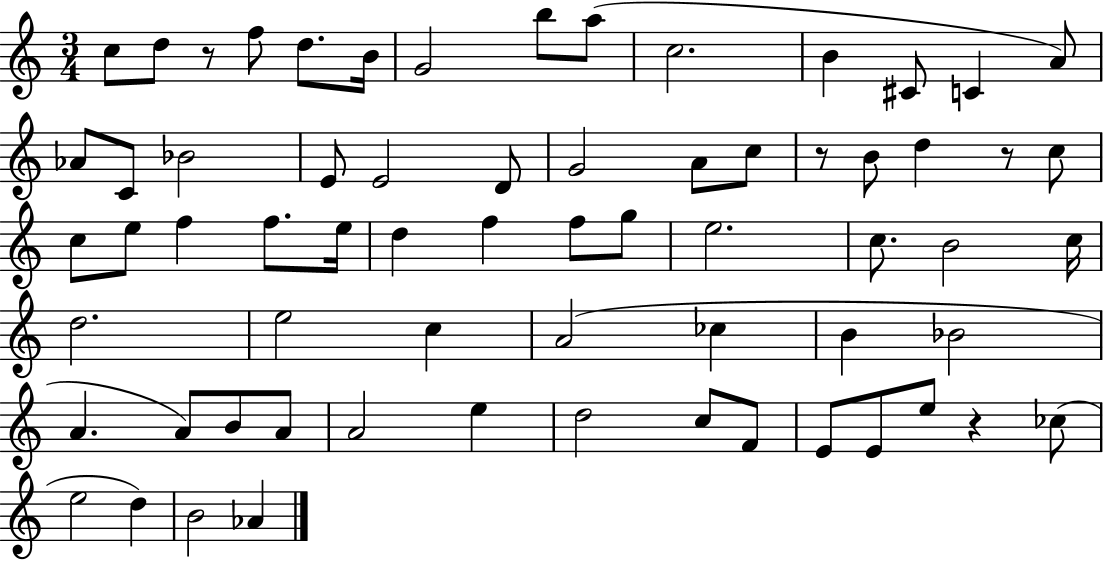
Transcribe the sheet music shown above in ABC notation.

X:1
T:
M:3/4
L:1/8
K:C
c d z f d3/2 B/2 | G4 b (a | c6 | B2 ^C =C2 A) |
_A C _B4 | E E4 D | G4 A c | z B d2 z c |
c e f2 f3/2 e/2 | d2 f2 f g | e6 | c3/2 B4 c/2 |
d6 | e4 c2 | (A4 _c2 | B2 _B4 |
A3 A) B A | A4 e2 | d4 c F | E E e z2 (_c |
e4 d2) | B4 _A2 |]